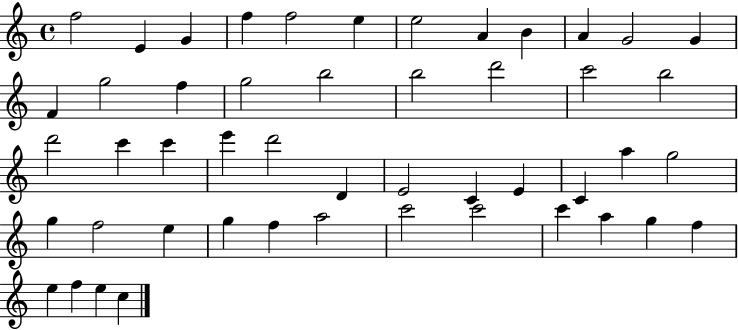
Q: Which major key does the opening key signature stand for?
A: C major